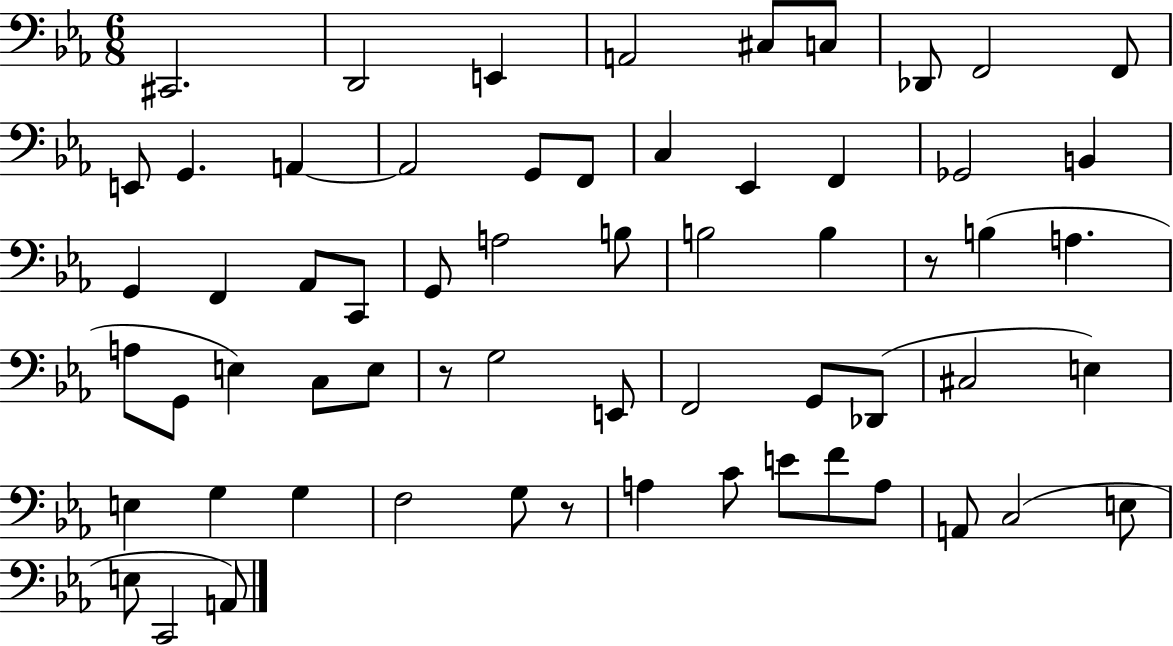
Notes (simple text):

C#2/h. D2/h E2/q A2/h C#3/e C3/e Db2/e F2/h F2/e E2/e G2/q. A2/q A2/h G2/e F2/e C3/q Eb2/q F2/q Gb2/h B2/q G2/q F2/q Ab2/e C2/e G2/e A3/h B3/e B3/h B3/q R/e B3/q A3/q. A3/e G2/e E3/q C3/e E3/e R/e G3/h E2/e F2/h G2/e Db2/e C#3/h E3/q E3/q G3/q G3/q F3/h G3/e R/e A3/q C4/e E4/e F4/e A3/e A2/e C3/h E3/e E3/e C2/h A2/e